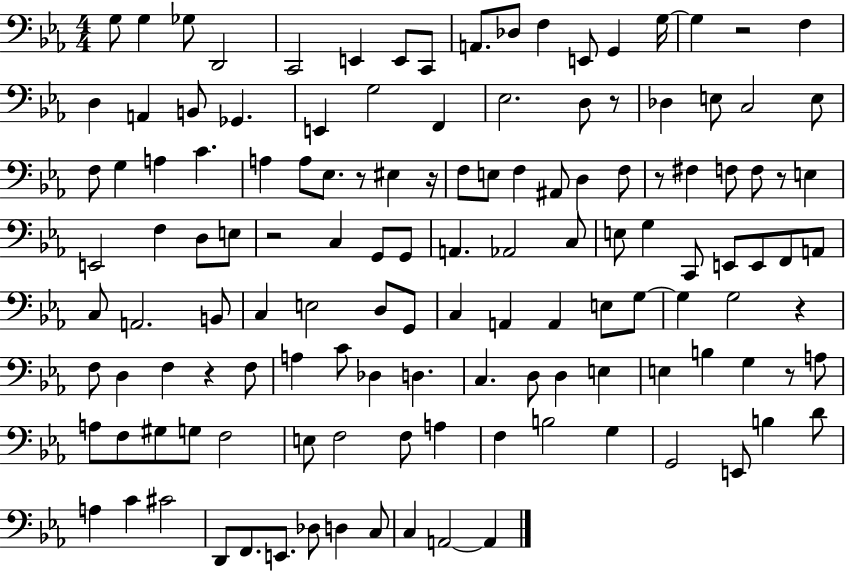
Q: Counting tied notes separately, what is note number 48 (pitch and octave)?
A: E2